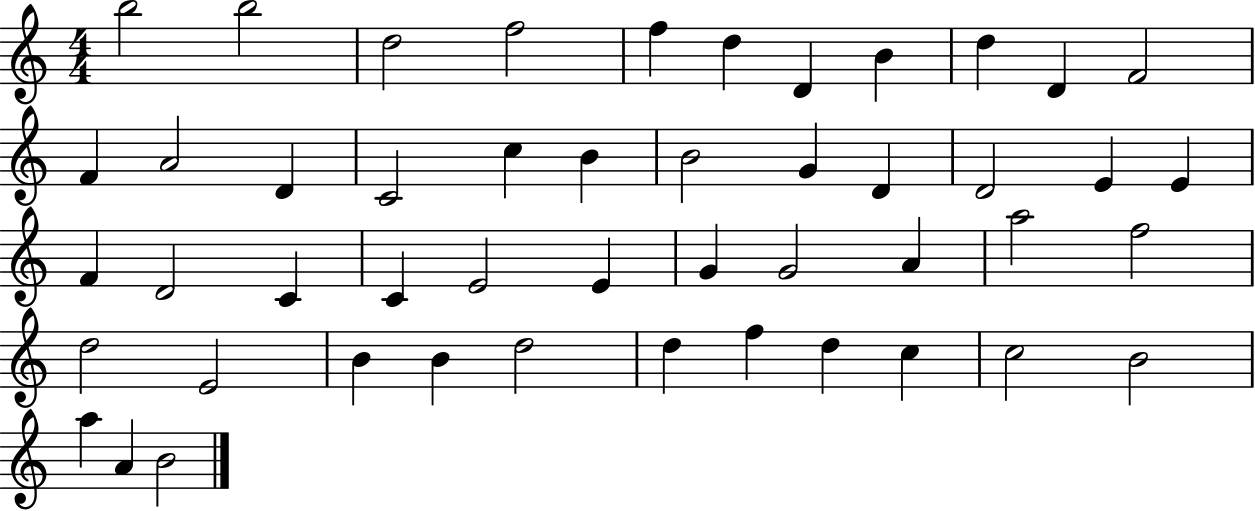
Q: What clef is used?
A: treble